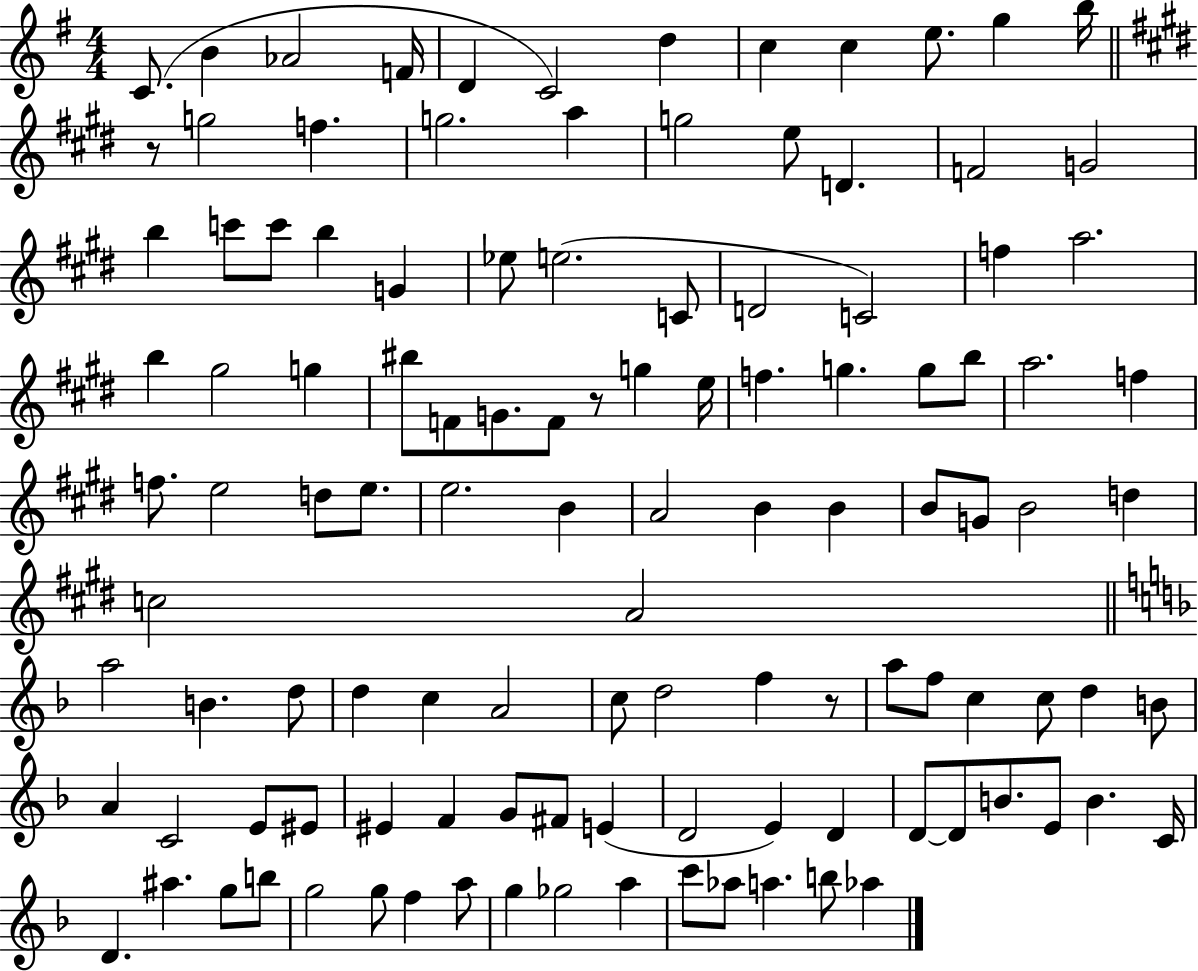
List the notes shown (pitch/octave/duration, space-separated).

C4/e. B4/q Ab4/h F4/s D4/q C4/h D5/q C5/q C5/q E5/e. G5/q B5/s R/e G5/h F5/q. G5/h. A5/q G5/h E5/e D4/q. F4/h G4/h B5/q C6/e C6/e B5/q G4/q Eb5/e E5/h. C4/e D4/h C4/h F5/q A5/h. B5/q G#5/h G5/q B#5/e F4/e G4/e. F4/e R/e G5/q E5/s F5/q. G5/q. G5/e B5/e A5/h. F5/q F5/e. E5/h D5/e E5/e. E5/h. B4/q A4/h B4/q B4/q B4/e G4/e B4/h D5/q C5/h A4/h A5/h B4/q. D5/e D5/q C5/q A4/h C5/e D5/h F5/q R/e A5/e F5/e C5/q C5/e D5/q B4/e A4/q C4/h E4/e E#4/e E#4/q F4/q G4/e F#4/e E4/q D4/h E4/q D4/q D4/e D4/e B4/e. E4/e B4/q. C4/s D4/q. A#5/q. G5/e B5/e G5/h G5/e F5/q A5/e G5/q Gb5/h A5/q C6/e Ab5/e A5/q. B5/e Ab5/q